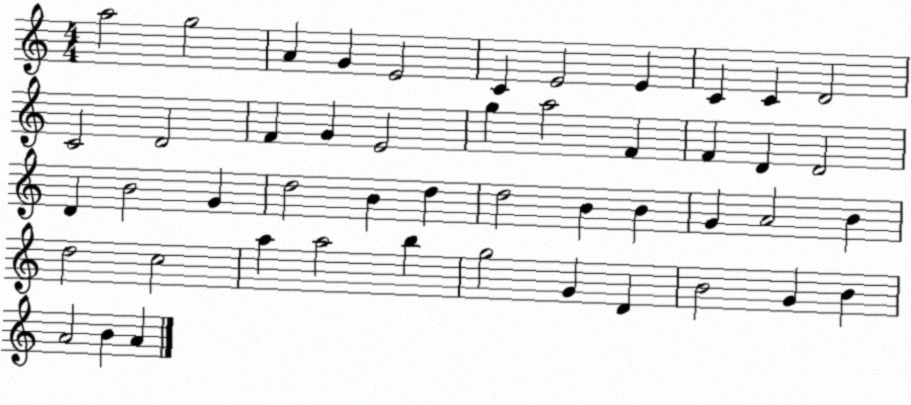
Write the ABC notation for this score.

X:1
T:
M:4/4
L:1/8
K:C
a4 g4 | A2 G2 E4 | C2 E4 E2 | C2 C2 D4 |
C4 D4 | F2 G2 E4 | g2 a4 F2 | F2 D2 D4 |
D2 B4 G2 | d4 B2 d2 | d4 B2 B2 | G2 A4 B2 |
d4 c4 | a2 a4 b2 | g4 G2 D2 | B4 G2 B2 |
A4 B2 A2 |]